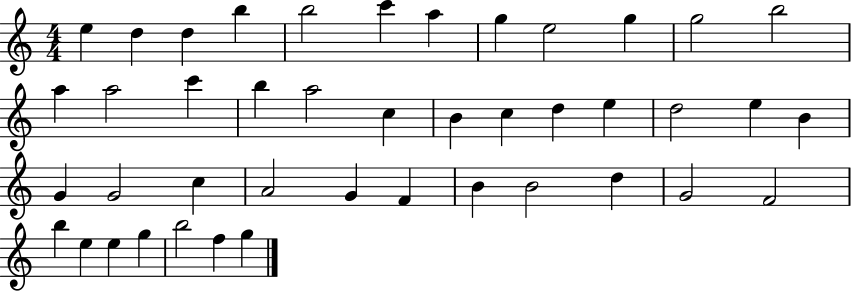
{
  \clef treble
  \numericTimeSignature
  \time 4/4
  \key c \major
  e''4 d''4 d''4 b''4 | b''2 c'''4 a''4 | g''4 e''2 g''4 | g''2 b''2 | \break a''4 a''2 c'''4 | b''4 a''2 c''4 | b'4 c''4 d''4 e''4 | d''2 e''4 b'4 | \break g'4 g'2 c''4 | a'2 g'4 f'4 | b'4 b'2 d''4 | g'2 f'2 | \break b''4 e''4 e''4 g''4 | b''2 f''4 g''4 | \bar "|."
}